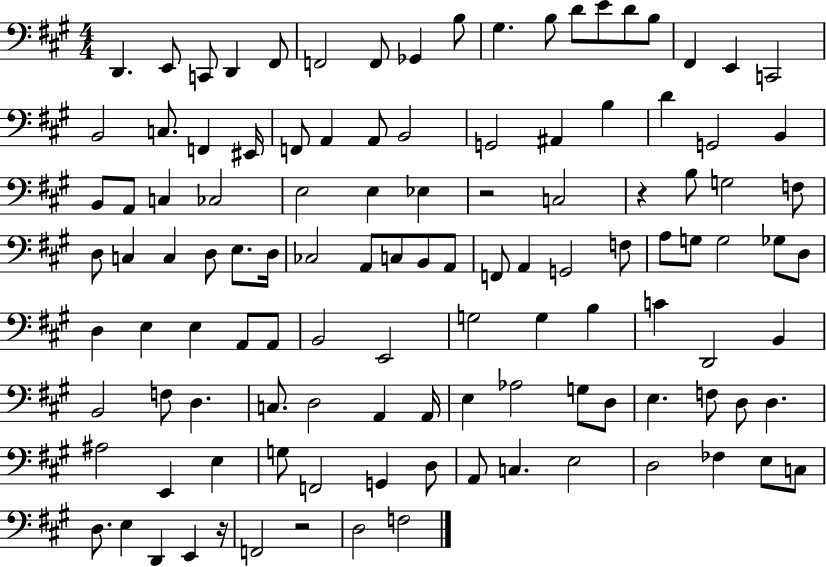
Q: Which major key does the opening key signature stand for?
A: A major